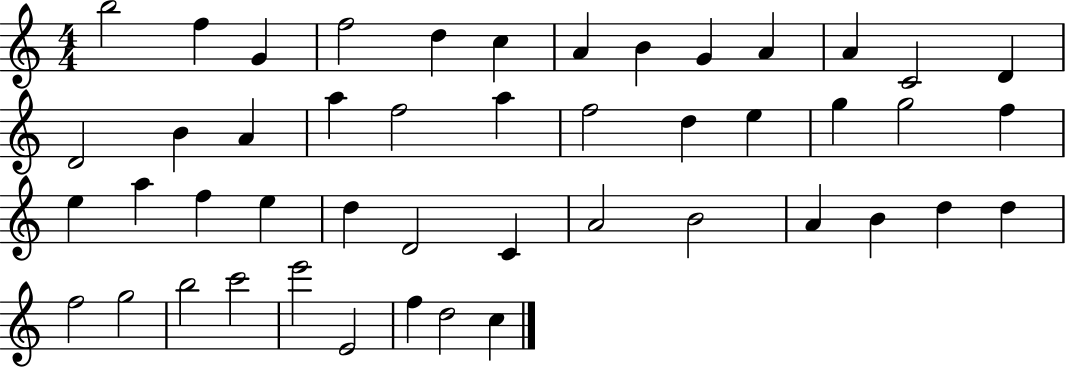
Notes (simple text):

B5/h F5/q G4/q F5/h D5/q C5/q A4/q B4/q G4/q A4/q A4/q C4/h D4/q D4/h B4/q A4/q A5/q F5/h A5/q F5/h D5/q E5/q G5/q G5/h F5/q E5/q A5/q F5/q E5/q D5/q D4/h C4/q A4/h B4/h A4/q B4/q D5/q D5/q F5/h G5/h B5/h C6/h E6/h E4/h F5/q D5/h C5/q